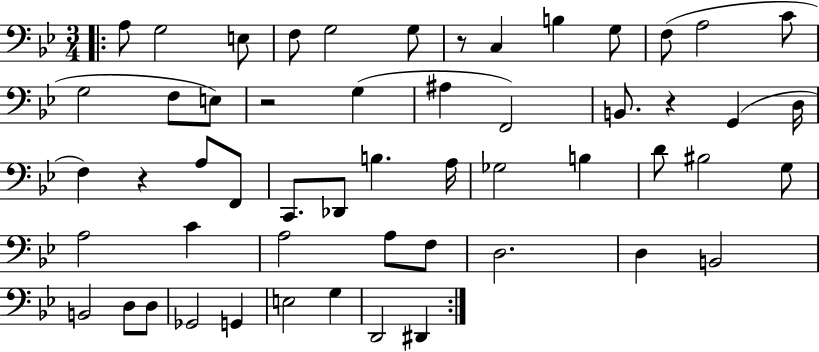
A3/e G3/h E3/e F3/e G3/h G3/e R/e C3/q B3/q G3/e F3/e A3/h C4/e G3/h F3/e E3/e R/h G3/q A#3/q F2/h B2/e. R/q G2/q D3/s F3/q R/q A3/e F2/e C2/e. Db2/e B3/q. A3/s Gb3/h B3/q D4/e B#3/h G3/e A3/h C4/q A3/h A3/e F3/e D3/h. D3/q B2/h B2/h D3/e D3/e Gb2/h G2/q E3/h G3/q D2/h D#2/q